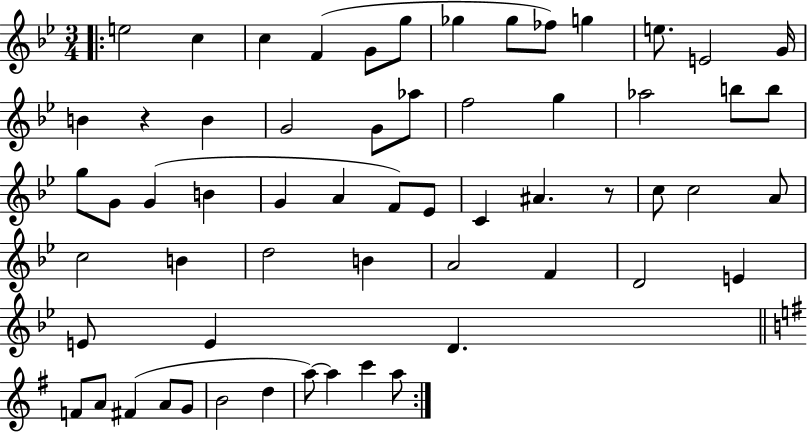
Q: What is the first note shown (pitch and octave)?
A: E5